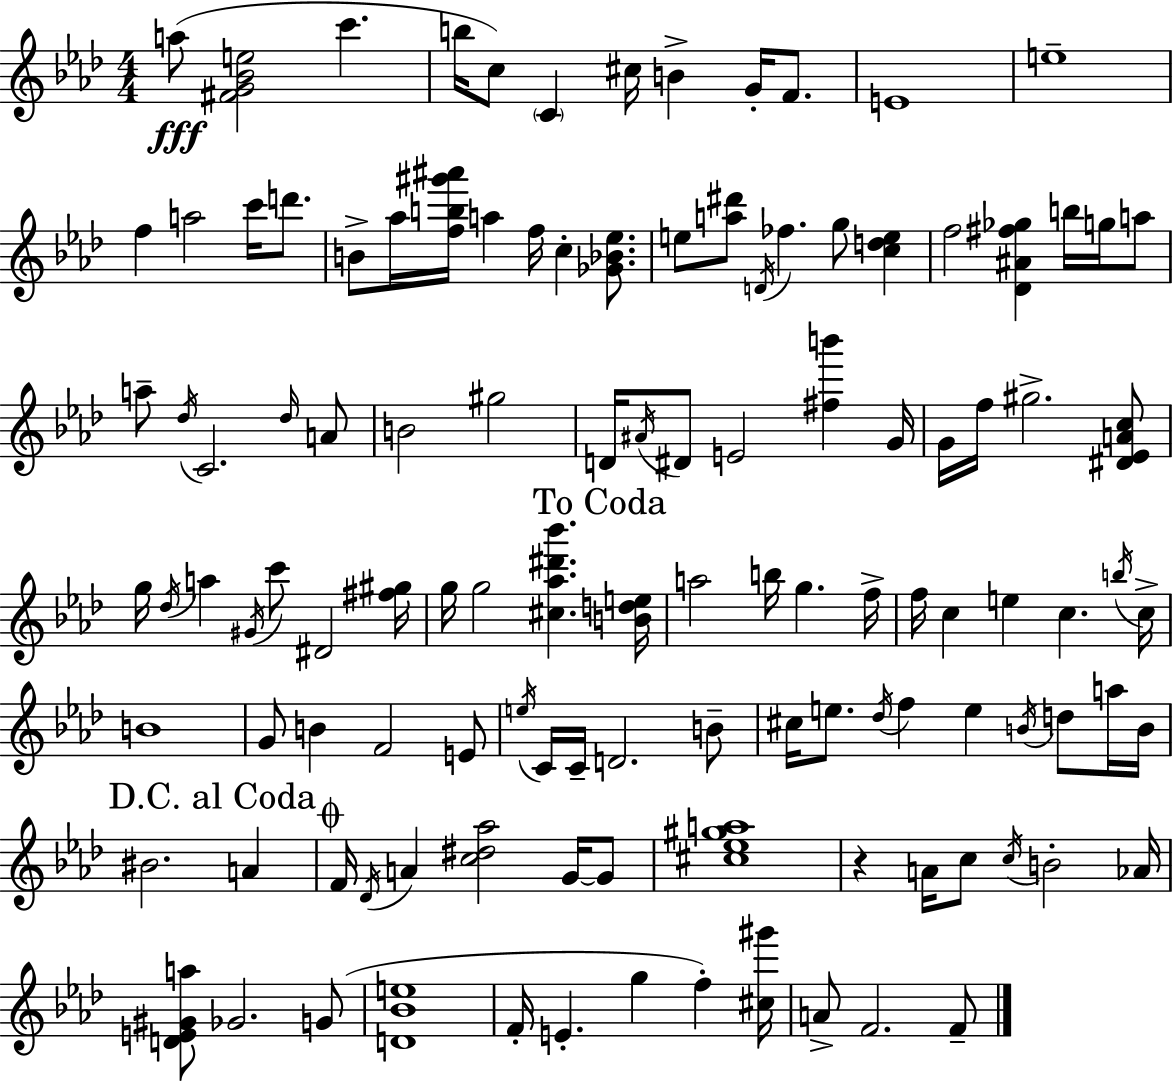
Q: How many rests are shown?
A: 1